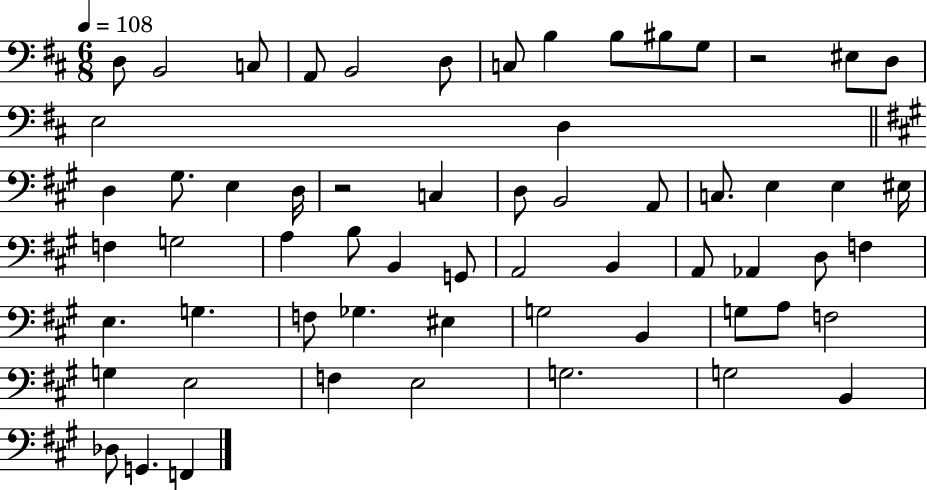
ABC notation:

X:1
T:
M:6/8
L:1/8
Q:1/4=108
K:D clef=bass
D, B,,4 =C, | A,, B,,4 D, | =C, B,2 B, ^B, G, | z4 ^E, D, |
E,4 D,2 ||
K:A clef=bass
D,2 G,3/2 E,2 D,/2 | z4 =C,2 | D, B,,4 A,, | =C,3/2 E,2 E,2 ^E,/2 |
=F,2 =G,4 | A,2 B, B,,2 =G,, | A,,4 B,,2 | A,, _A,,2 D, =F,2 |
E,3 =G,3 | =F, _G,3 ^E,2 | =G,4 B,,2 | =G, A, =F,4 |
=G,2 E,4 | =F,2 E,4 | =G,6 | =G,4 B,,2 |
_D, =G,,3 =F,,2 |]